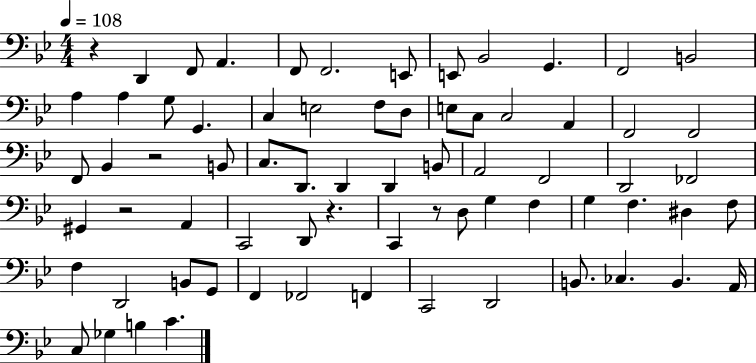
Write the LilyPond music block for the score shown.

{
  \clef bass
  \numericTimeSignature
  \time 4/4
  \key bes \major
  \tempo 4 = 108
  r4 d,4 f,8 a,4. | f,8 f,2. e,8 | e,8 bes,2 g,4. | f,2 b,2 | \break a4 a4 g8 g,4. | c4 e2 f8 d8 | e8 c8 c2 a,4 | f,2 f,2 | \break f,8 bes,4 r2 b,8 | c8. d,8. d,4 d,4 b,8 | a,2 f,2 | d,2 fes,2 | \break gis,4 r2 a,4 | c,2 d,8 r4. | c,4 r8 d8 g4 f4 | g4 f4. dis4 f8 | \break f4 d,2 b,8 g,8 | f,4 fes,2 f,4 | c,2 d,2 | b,8. ces4. b,4. a,16 | \break c8 ges4 b4 c'4. | \bar "|."
}